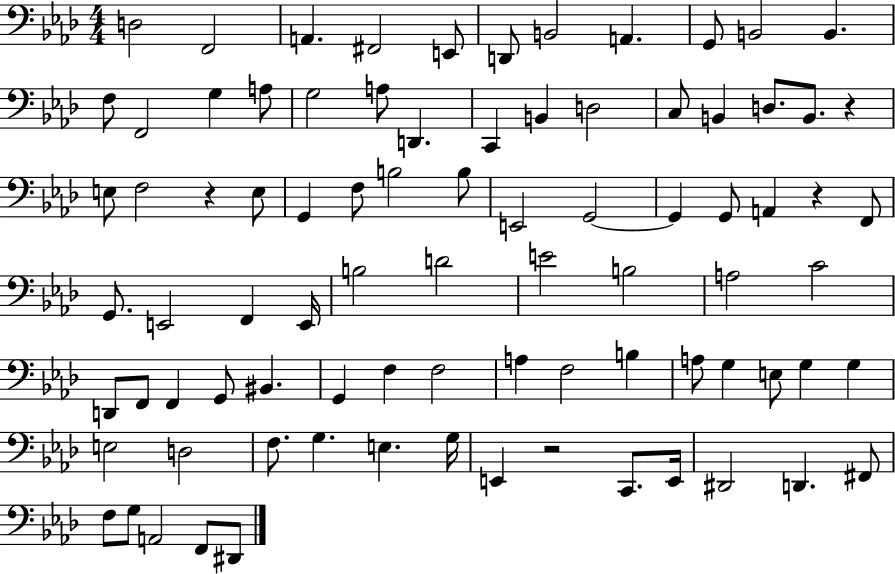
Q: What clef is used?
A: bass